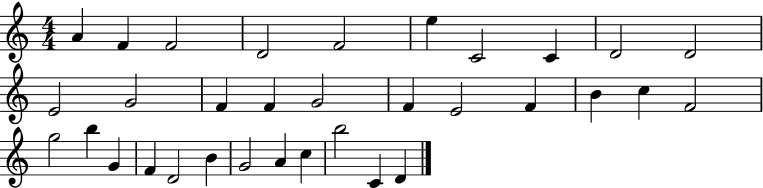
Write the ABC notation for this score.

X:1
T:
M:4/4
L:1/8
K:C
A2 F2 F4 | D4 F4 | e2 C4 C2 | D4 D4 |
E4 G4 | F2 F2 G4 | F2 E4 F2 | B2 c2 F4 |
g4 b2 G2 | F2 D4 B2 | G4 A2 c2 | b4 C2 D2 |]